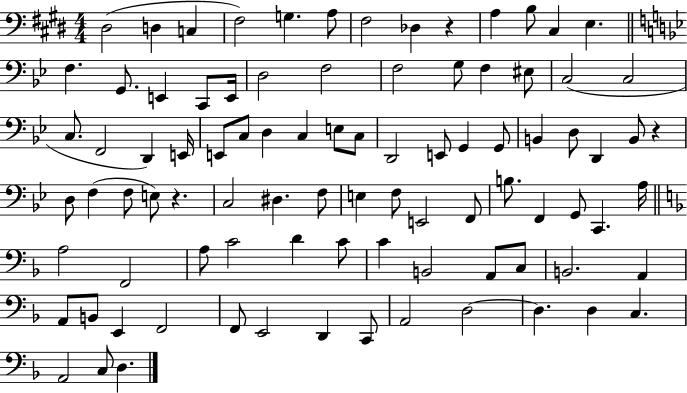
D#3/h D3/q C3/q F#3/h G3/q. A3/e F#3/h Db3/q R/q A3/q B3/e C#3/q E3/q. F3/q. G2/e. E2/q C2/e E2/s D3/h F3/h F3/h G3/e F3/q E#3/e C3/h C3/h C3/e. F2/h D2/q E2/s E2/e C3/e D3/q C3/q E3/e C3/e D2/h E2/e G2/q G2/e B2/q D3/e D2/q B2/e R/q D3/e F3/q F3/e E3/e R/q. C3/h D#3/q. F3/e E3/q F3/e E2/h F2/e B3/e. F2/q G2/e C2/q. A3/s A3/h F2/h A3/e C4/h D4/q C4/e C4/q B2/h A2/e C3/e B2/h. A2/q A2/e B2/e E2/q F2/h F2/e E2/h D2/q C2/e A2/h D3/h D3/q. D3/q C3/q. A2/h C3/e D3/q.